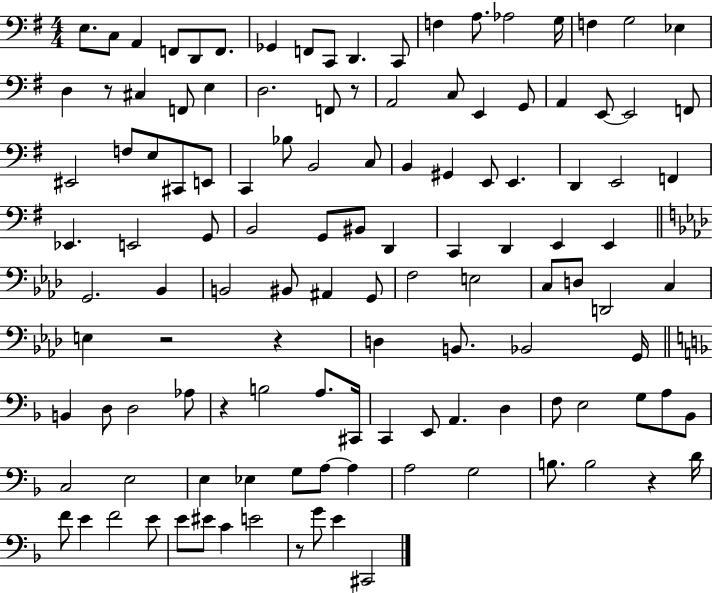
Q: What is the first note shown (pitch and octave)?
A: E3